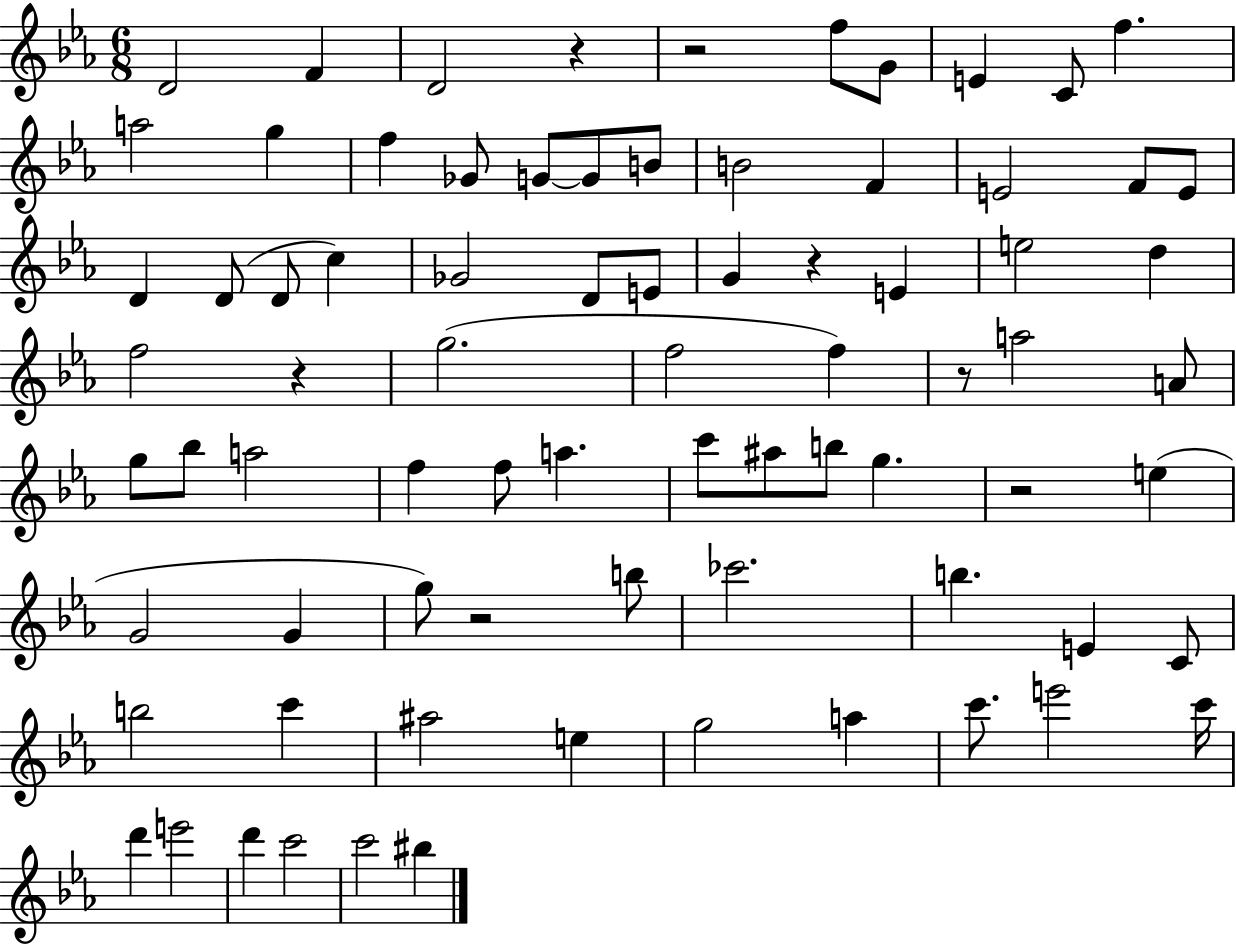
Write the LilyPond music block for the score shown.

{
  \clef treble
  \numericTimeSignature
  \time 6/8
  \key ees \major
  d'2 f'4 | d'2 r4 | r2 f''8 g'8 | e'4 c'8 f''4. | \break a''2 g''4 | f''4 ges'8 g'8~ g'8 b'8 | b'2 f'4 | e'2 f'8 e'8 | \break d'4 d'8( d'8 c''4) | ges'2 d'8 e'8 | g'4 r4 e'4 | e''2 d''4 | \break f''2 r4 | g''2.( | f''2 f''4) | r8 a''2 a'8 | \break g''8 bes''8 a''2 | f''4 f''8 a''4. | c'''8 ais''8 b''8 g''4. | r2 e''4( | \break g'2 g'4 | g''8) r2 b''8 | ces'''2. | b''4. e'4 c'8 | \break b''2 c'''4 | ais''2 e''4 | g''2 a''4 | c'''8. e'''2 c'''16 | \break d'''4 e'''2 | d'''4 c'''2 | c'''2 bis''4 | \bar "|."
}